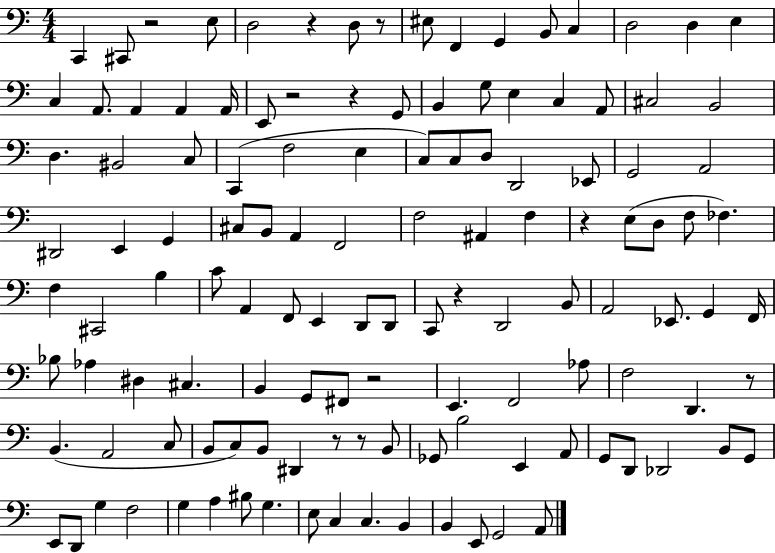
{
  \clef bass
  \numericTimeSignature
  \time 4/4
  \key c \major
  c,4 cis,8 r2 e8 | d2 r4 d8 r8 | eis8 f,4 g,4 b,8 c4 | d2 d4 e4 | \break c4 a,8. a,4 a,4 a,16 | e,8 r2 r4 g,8 | b,4 g8 e4 c4 a,8 | cis2 b,2 | \break d4. bis,2 c8 | c,4( f2 e4 | c8) c8 d8 d,2 ees,8 | g,2 a,2 | \break dis,2 e,4 g,4 | cis8 b,8 a,4 f,2 | f2 ais,4 f4 | r4 e8( d8 f8 fes4.) | \break f4 cis,2 b4 | c'8 a,4 f,8 e,4 d,8 d,8 | c,8 r4 d,2 b,8 | a,2 ees,8. g,4 f,16 | \break bes8 aes4 dis4 cis4. | b,4 g,8 fis,8 r2 | e,4. f,2 aes8 | f2 d,4. r8 | \break b,4.( a,2 c8 | b,8 c8) b,8 dis,4 r8 r8 b,8 | ges,8 b2 e,4 a,8 | g,8 d,8 des,2 b,8 g,8 | \break e,8 d,8 g4 f2 | g4 a4 bis8 g4. | e8 c4 c4. b,4 | b,4 e,8 g,2 a,8 | \break \bar "|."
}